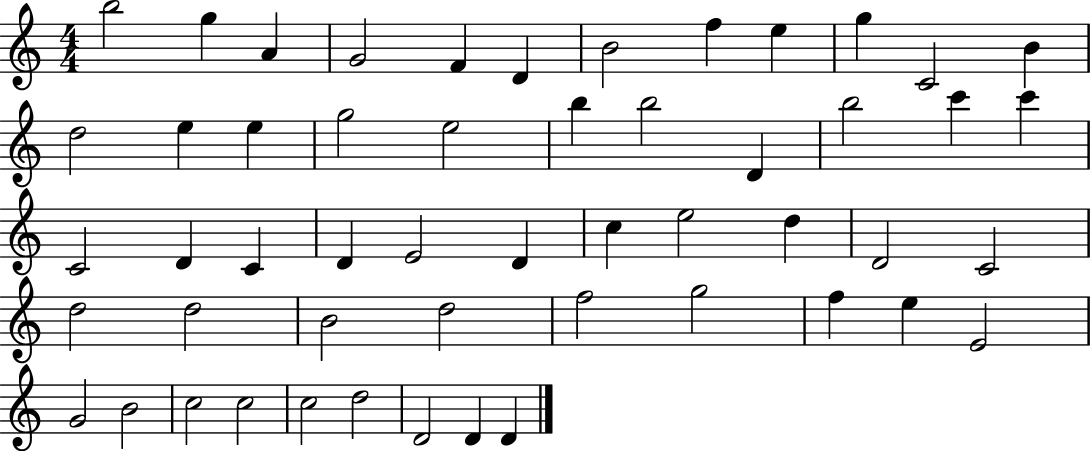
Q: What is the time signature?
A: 4/4